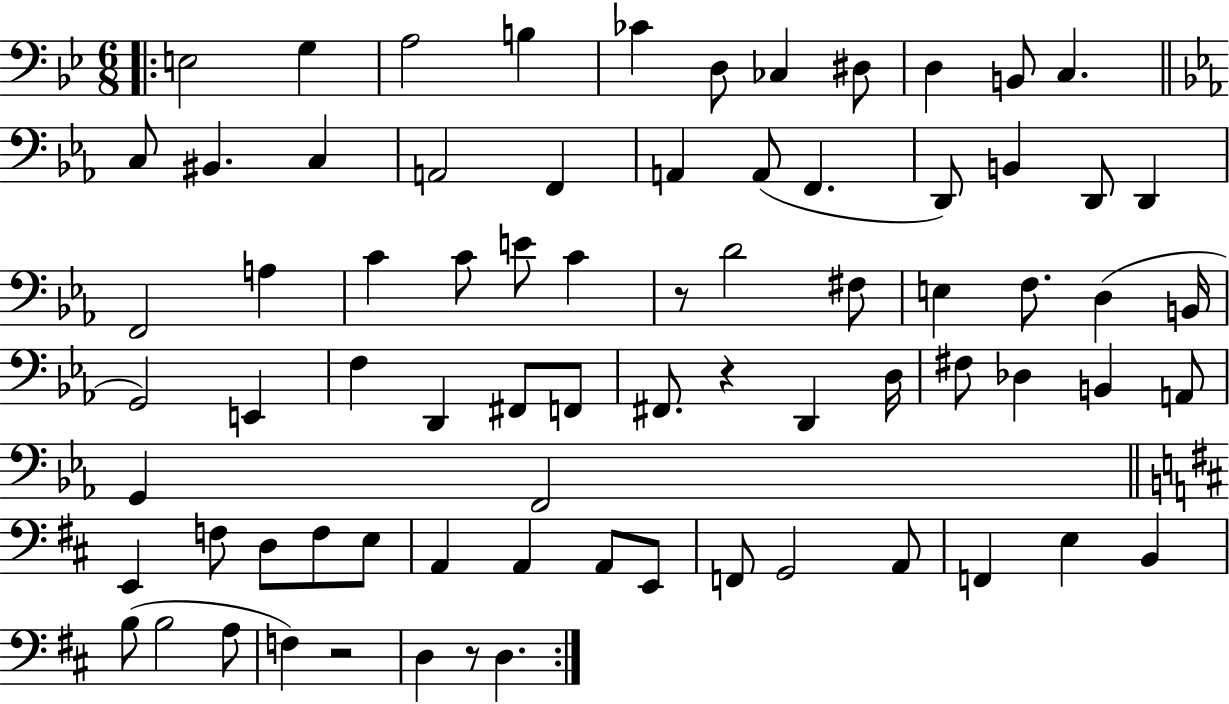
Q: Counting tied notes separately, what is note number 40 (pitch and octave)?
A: F#2